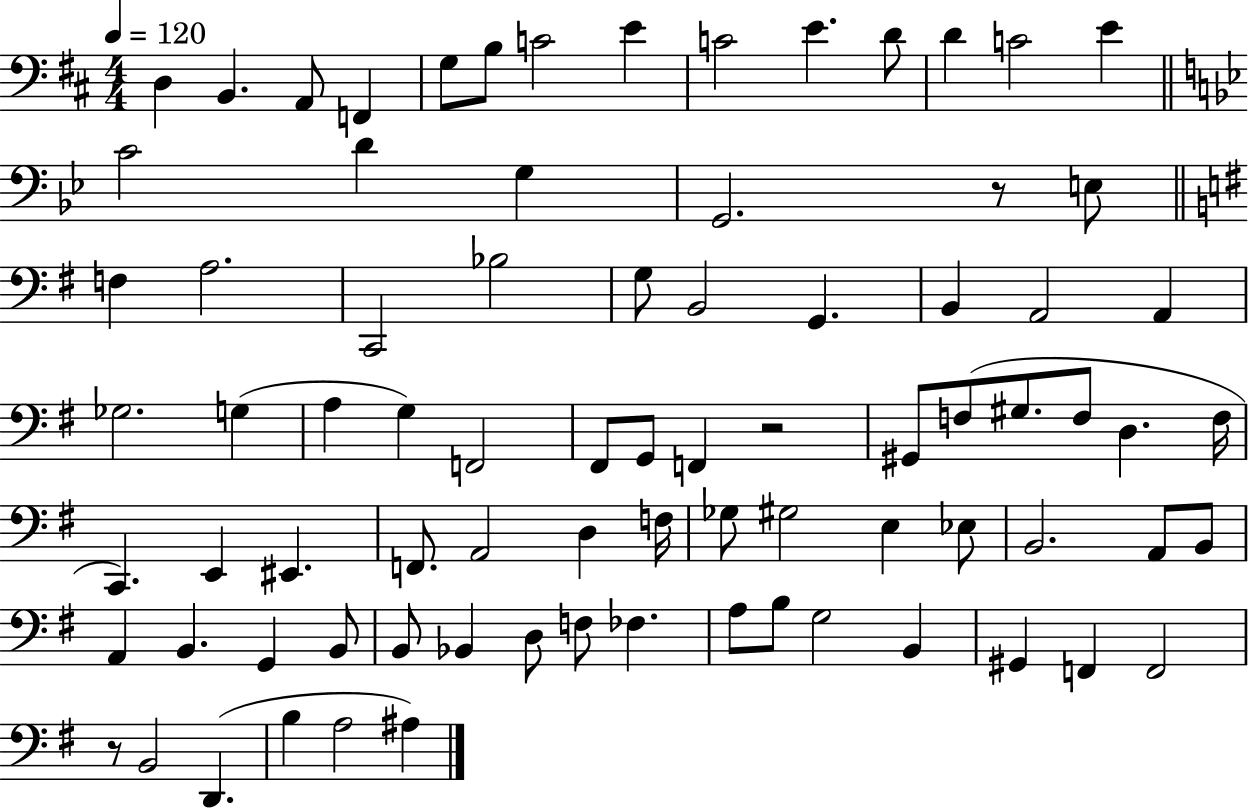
{
  \clef bass
  \numericTimeSignature
  \time 4/4
  \key d \major
  \tempo 4 = 120
  d4 b,4. a,8 f,4 | g8 b8 c'2 e'4 | c'2 e'4. d'8 | d'4 c'2 e'4 | \break \bar "||" \break \key g \minor c'2 d'4 g4 | g,2. r8 e8 | \bar "||" \break \key g \major f4 a2. | c,2 bes2 | g8 b,2 g,4. | b,4 a,2 a,4 | \break ges2. g4( | a4 g4) f,2 | fis,8 g,8 f,4 r2 | gis,8 f8( gis8. f8 d4. f16 | \break c,4.) e,4 eis,4. | f,8. a,2 d4 f16 | ges8 gis2 e4 ees8 | b,2. a,8 b,8 | \break a,4 b,4. g,4 b,8 | b,8 bes,4 d8 f8 fes4. | a8 b8 g2 b,4 | gis,4 f,4 f,2 | \break r8 b,2 d,4.( | b4 a2 ais4) | \bar "|."
}